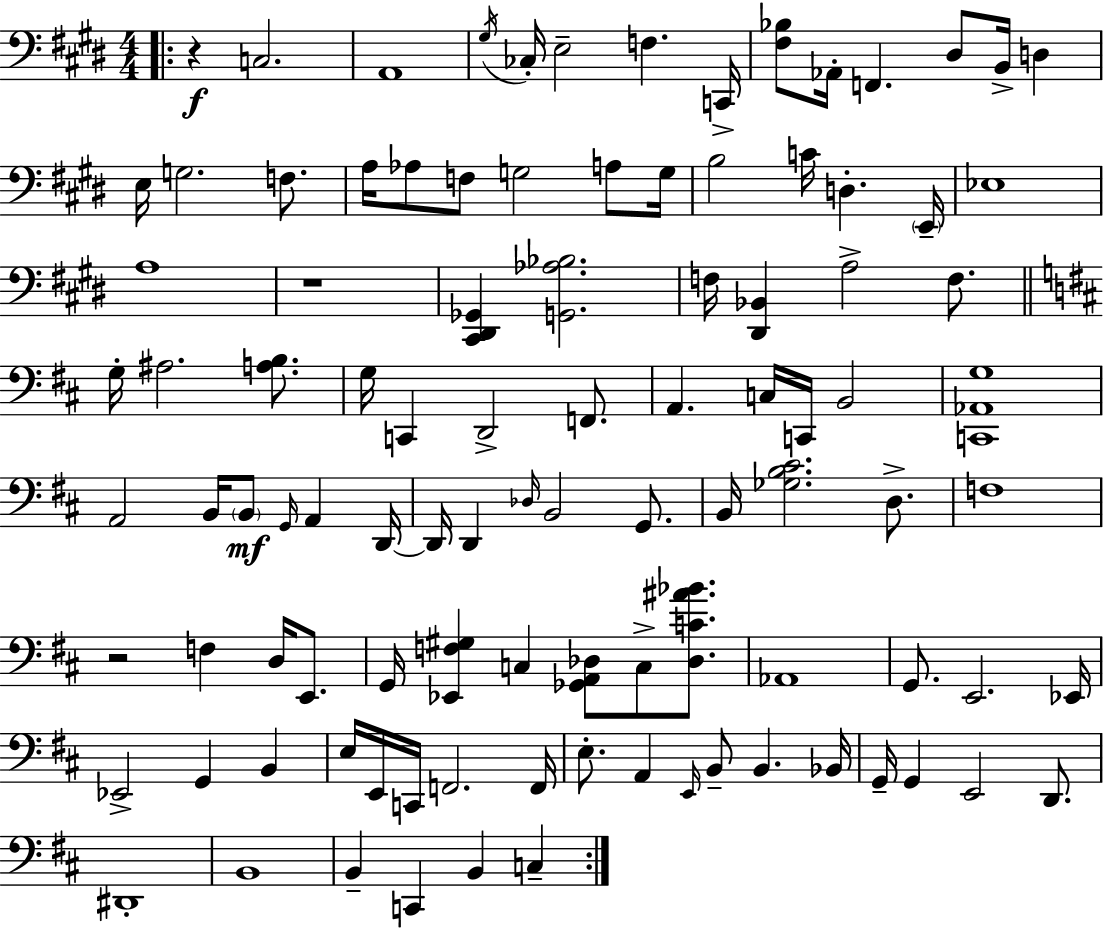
{
  \clef bass
  \numericTimeSignature
  \time 4/4
  \key e \major
  \repeat volta 2 { \bar ".|:" r4\f c2. | a,1 | \acciaccatura { gis16 } ces16-. e2-- f4. c,16-> | <fis bes>8 aes,16-. f,4. dis8 b,16-> d4 | \break e16 g2. f8. | a16 aes8 f8 g2 a8 g16 | b2 c'16 d4.-. \parenthesize e,16-- | ees1 | \break a1 | r1 | <cis, dis, ges,>4 <g, aes bes>2. | f16 <dis, bes,>4 a2-> f8. | \break \bar "||" \break \key d \major g16-. ais2. <a b>8. | g16 c,4 d,2-> f,8. | a,4. c16 c,16 b,2 | <c, aes, g>1 | \break a,2 b,16 \parenthesize b,8\mf \grace { g,16 } a,4 d,16~ | d,16 d,4 \grace { des16 } b,2 g,8. | b,16 <ges b cis'>2. d8.-> | f1 | \break r2 f4 d16 e,8. | g,16 <ees, f gis>4 c4 <ges, a, des>8 c8-> <des c' ais' bes'>8. | aes,1 | g,8. e,2. ees,16 | \break ees,2-> g,4 b,4 | e16 e,16 c,16 f,2. f,16 | e8.-. a,4 \grace { e,16 } b,8-- b,4. bes,16 | g,16-- g,4 e,2 d,8. | \break dis,1-. | b,1 | b,4-- c,4 b,4 c4-- | }
}